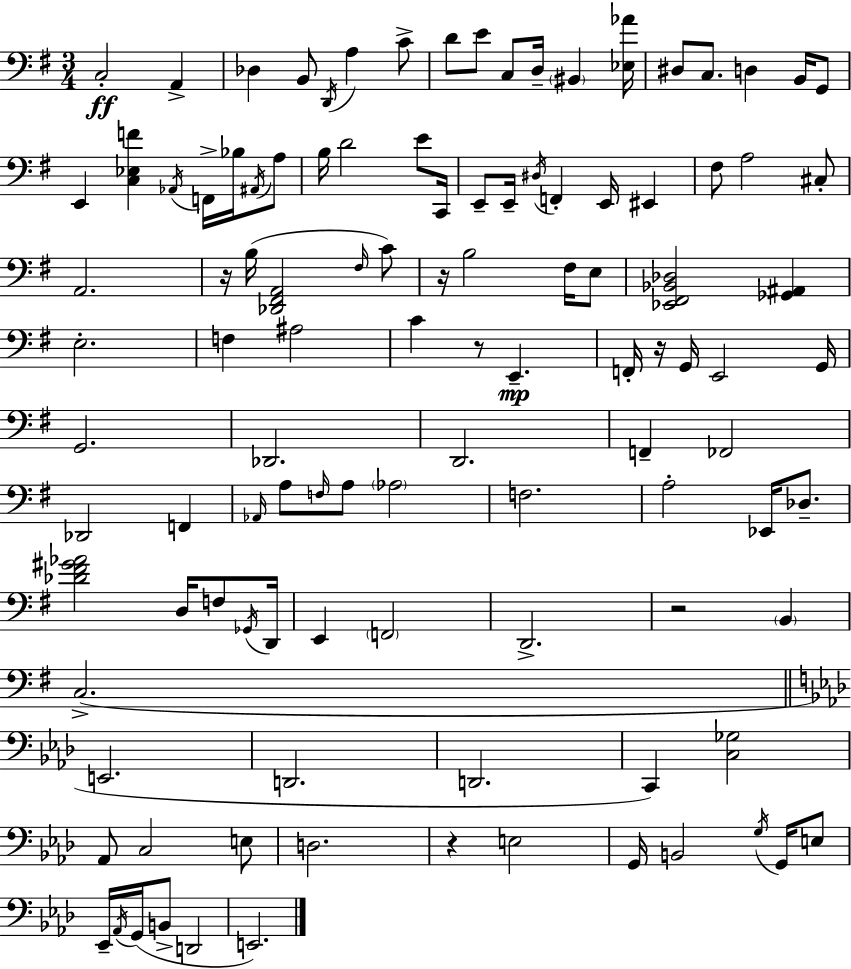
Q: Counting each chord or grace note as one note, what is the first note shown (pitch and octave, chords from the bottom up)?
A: C3